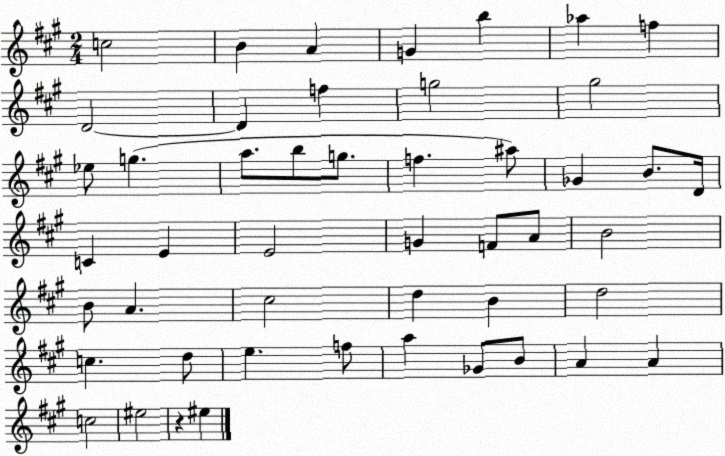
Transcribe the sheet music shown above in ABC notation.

X:1
T:
M:2/4
L:1/8
K:A
=c4 | B2 A2 | =G2 b2 | _a2 =f2 |
D4- | D2 =f2 | =g4 | g4 |
_e (=g3 | a3/2 b =g3/2 | =f3 ^a) | _G2 B3/2 D/2 |
=C2 E2 | E4 | =G2 =F A | B4 |
B A3 | c4 | d2 B2 | d4 |
=c3 d | e3 =f | a2 _G B | A2 A2 |
=c4 | ^e4 | z2 ^e2 |]